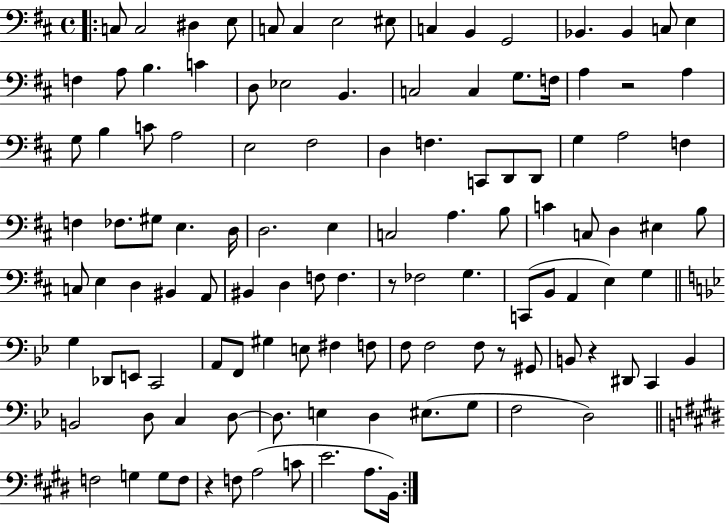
C3/e C3/h D#3/q E3/e C3/e C3/q E3/h E#3/e C3/q B2/q G2/h Bb2/q. Bb2/q C3/e E3/q F3/q A3/e B3/q. C4/q D3/e Eb3/h B2/q. C3/h C3/q G3/e. F3/s A3/q R/h A3/q G3/e B3/q C4/e A3/h E3/h F#3/h D3/q F3/q. C2/e D2/e D2/e G3/q A3/h F3/q F3/q Fb3/e. G#3/e E3/q. D3/s D3/h. E3/q C3/h A3/q. B3/e C4/q C3/e D3/q E#3/q B3/e C3/e E3/q D3/q B#2/q A2/e B#2/q D3/q F3/e F3/q. R/e Fb3/h G3/q. C2/e B2/e A2/q E3/q G3/q G3/q Db2/e E2/e C2/h A2/e F2/e G#3/q E3/e F#3/q F3/e F3/e F3/h F3/e R/e G#2/e B2/e R/q D#2/e C2/q B2/q B2/h D3/e C3/q D3/e D3/e. E3/q D3/q E#3/e. G3/e F3/h D3/h F3/h G3/q G3/e F3/e R/q F3/e A3/h C4/e E4/h. A3/e. B2/s